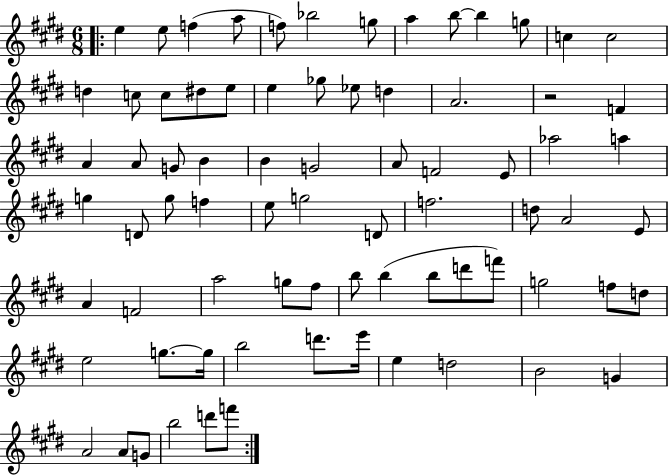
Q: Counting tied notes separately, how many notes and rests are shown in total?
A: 76